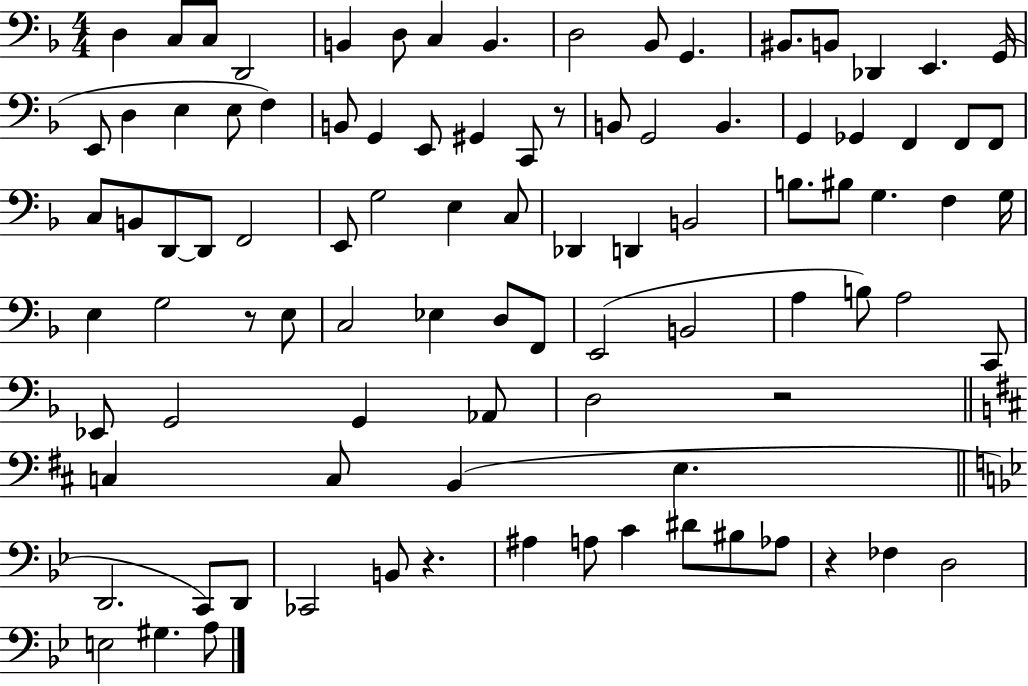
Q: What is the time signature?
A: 4/4